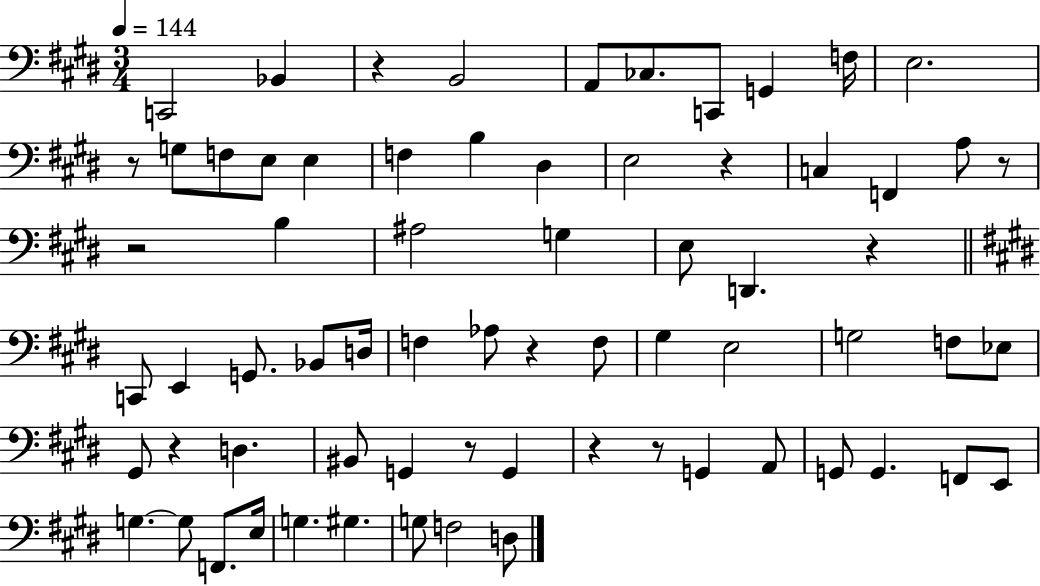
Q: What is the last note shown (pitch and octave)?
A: D3